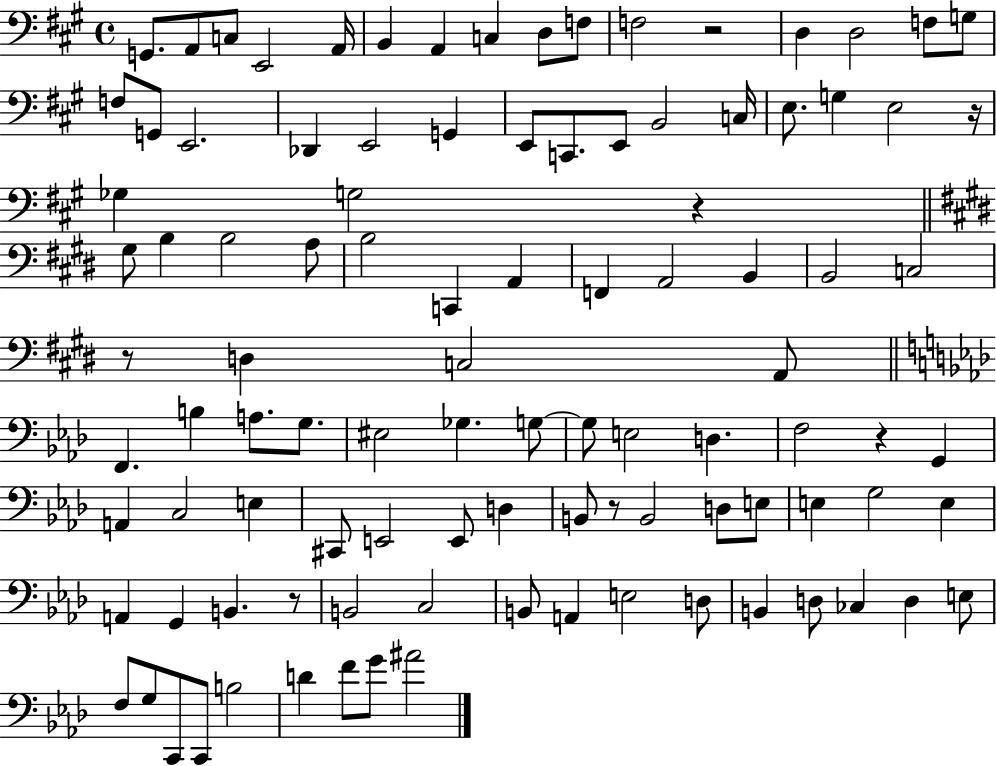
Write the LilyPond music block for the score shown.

{
  \clef bass
  \time 4/4
  \defaultTimeSignature
  \key a \major
  g,8. a,8 c8 e,2 a,16 | b,4 a,4 c4 d8 f8 | f2 r2 | d4 d2 f8 g8 | \break f8 g,8 e,2. | des,4 e,2 g,4 | e,8 c,8. e,8 b,2 c16 | e8. g4 e2 r16 | \break ges4 g2 r4 | \bar "||" \break \key e \major gis8 b4 b2 a8 | b2 c,4 a,4 | f,4 a,2 b,4 | b,2 c2 | \break r8 d4 c2 a,8 | \bar "||" \break \key f \minor f,4. b4 a8. g8. | eis2 ges4. g8~ | g8 e2 d4. | f2 r4 g,4 | \break a,4 c2 e4 | cis,8 e,2 e,8 d4 | b,8 r8 b,2 d8 e8 | e4 g2 e4 | \break a,4 g,4 b,4. r8 | b,2 c2 | b,8 a,4 e2 d8 | b,4 d8 ces4 d4 e8 | \break f8 g8 c,8 c,8 b2 | d'4 f'8 g'8 ais'2 | \bar "|."
}